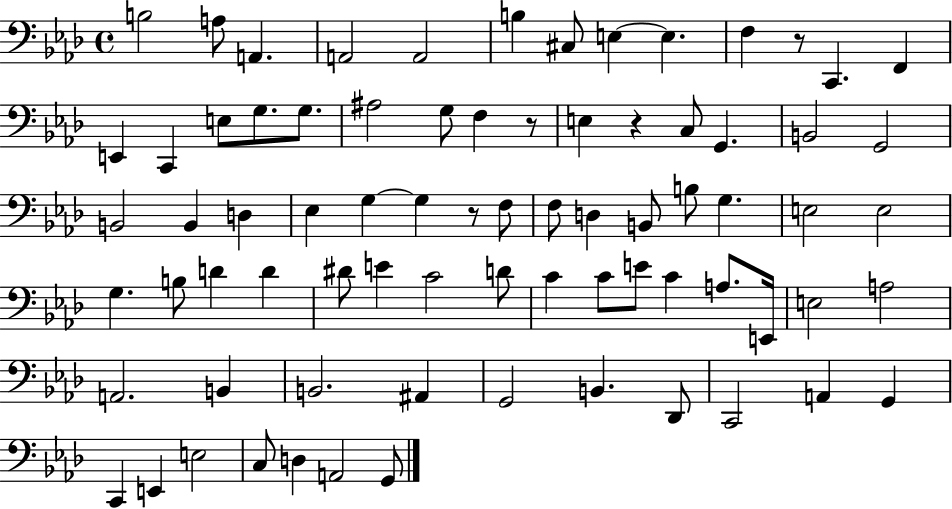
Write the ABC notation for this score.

X:1
T:
M:C
L:1/8
K:Ab clef=bass
=B,4 =A, =A,,3 | =A,,4 =A,,4 | =B,2 ^C, =E,2- =E,3 | F,2 z C,,3 F,,2 |
=E,,2 C,,2 =E, G,3/2 G,3/2 | ^A,4 G, F,2 z | =E,2 z2 C, G,,3 | =B,,4 G,,4 |
=B,,4 =B,,2 =D,2 | E,2 G,2- G,2 z F, | F, =D,2 =B,, =B, G,3 | =E,4 =E,4 |
G,3 =B, =D2 =D2 | ^D =E2 C4 =D | C2 C =E C2 =A,3/2 =E,,/2 | =E,4 =A,4 |
=A,,6 =B,,2 | =B,,6 ^A,,2 | G,,4 =B,,3 D,, | C,,4 =A,,2 G,,2 |
C,,2 =E,,2 =E,4 | C, =D,2 =A,,4 G,, |]